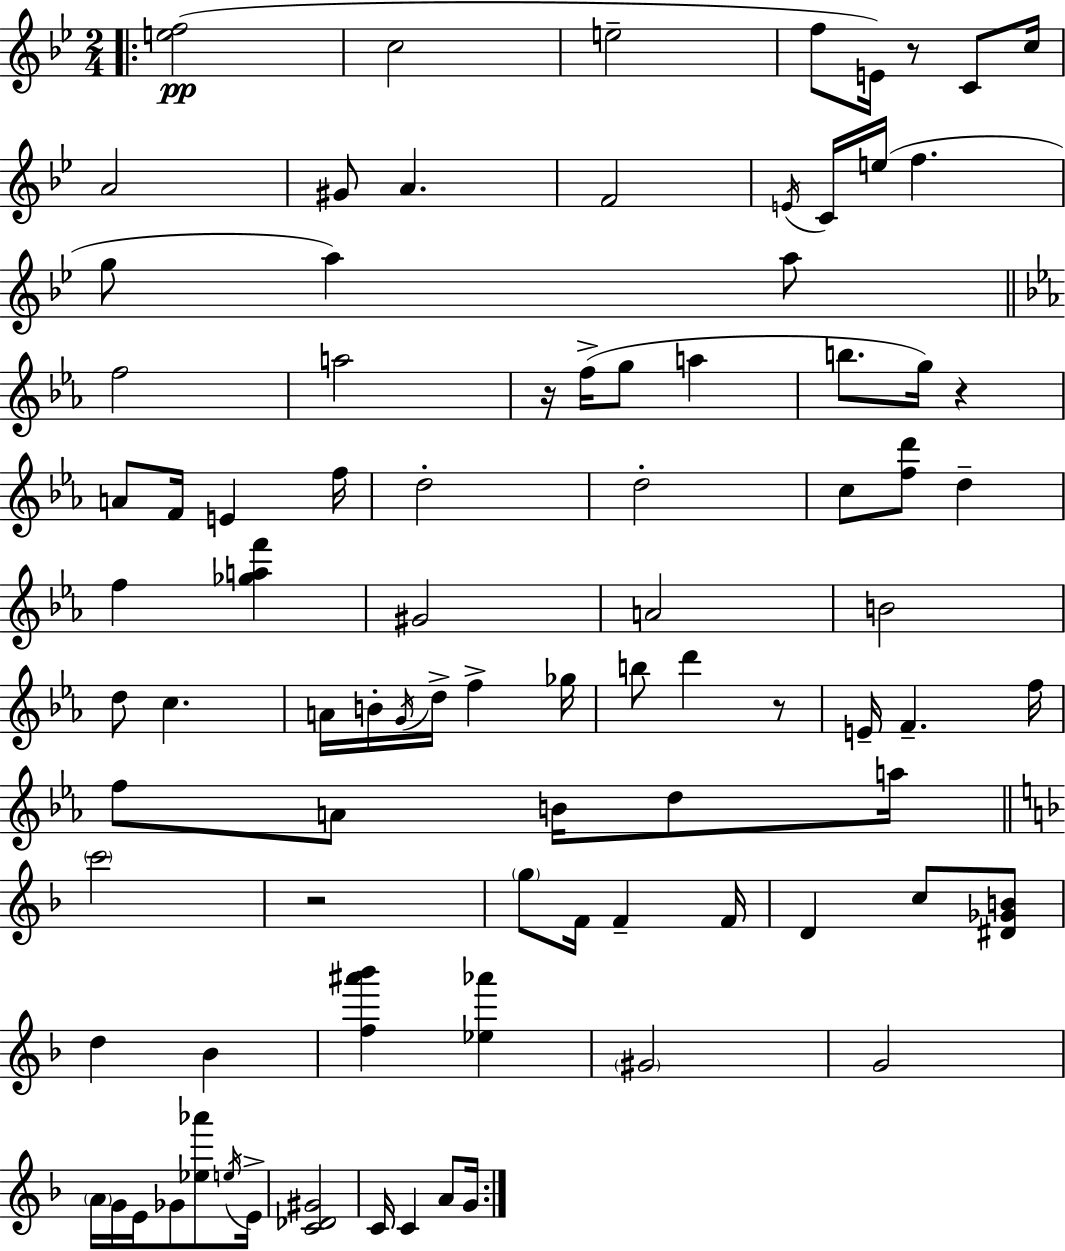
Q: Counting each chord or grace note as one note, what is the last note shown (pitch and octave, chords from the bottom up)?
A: G4